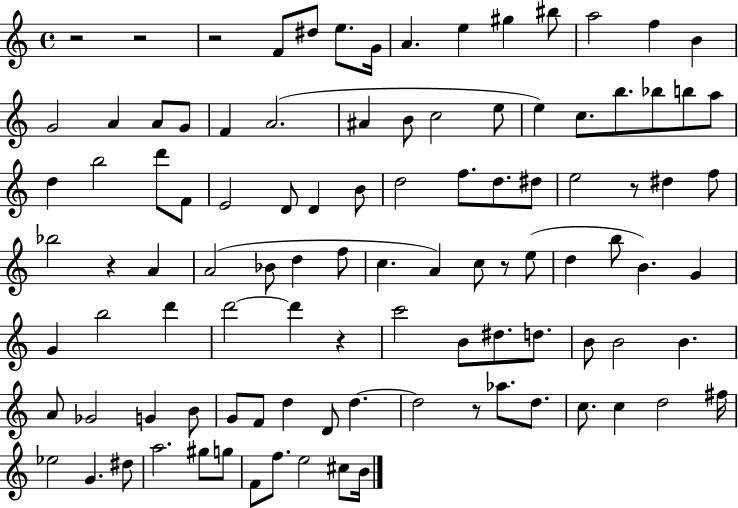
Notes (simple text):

R/h R/h R/h F4/e D#5/e E5/e. G4/s A4/q. E5/q G#5/q B#5/e A5/h F5/q B4/q G4/h A4/q A4/e G4/e F4/q A4/h. A#4/q B4/e C5/h E5/e E5/q C5/e. B5/e. Bb5/e B5/e A5/e D5/q B5/h D6/e F4/e E4/h D4/e D4/q B4/e D5/h F5/e. D5/e. D#5/e E5/h R/e D#5/q F5/e Bb5/h R/q A4/q A4/h Bb4/e D5/q F5/e C5/q. A4/q C5/e R/e E5/e D5/q B5/e B4/q. G4/q G4/q B5/h D6/q D6/h D6/q R/q C6/h B4/e D#5/e. D5/e. B4/e B4/h B4/q. A4/e Gb4/h G4/q B4/e G4/e F4/e D5/q D4/e D5/q. D5/h R/e Ab5/e. D5/e. C5/e. C5/q D5/h F#5/s Eb5/h G4/q. D#5/e A5/h. G#5/e G5/e F4/e F5/e. E5/h C#5/e B4/s